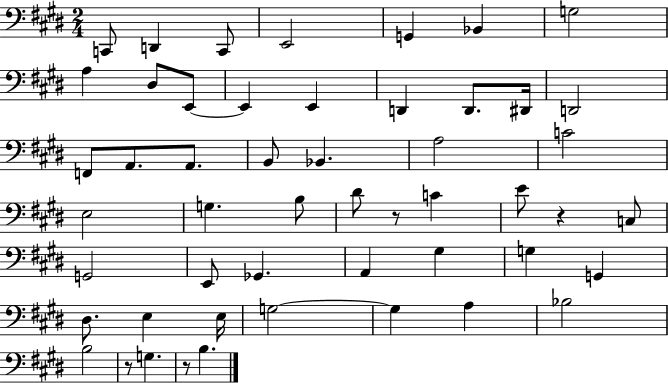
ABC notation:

X:1
T:
M:2/4
L:1/8
K:E clef=bass
=C,, =D,,2 =C,, | E,,4 | =G,,2 _B,,2 | =G,4 |
A,2 D, E,,- | E,,2 E,,2 | =D,,2 =D,,3/2 ^D,,/2 | =D,,4 |
=F,, A,,3/2 A,,3/2 | B,, _B,,3 | A,4 | =C4 |
E,4 | =G,3 B, | D z =C2 | E z2 =C, |
=G,,4 | E,, _G,,3 | A,,2 G,2 | =G,2 =G,,2 |
D,3/2 E,2 E,/2 | =G,4- | =G,2 A,2 | _B,4 |
B,4 | z =G,3 | z B,3 |]